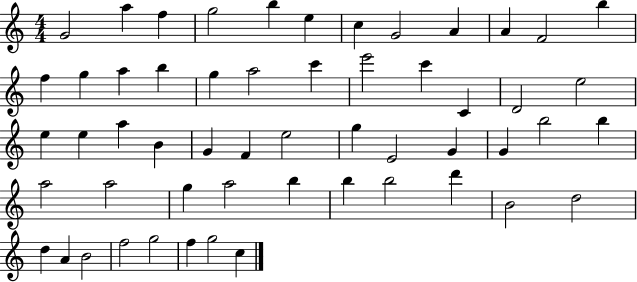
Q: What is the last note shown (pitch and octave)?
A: C5